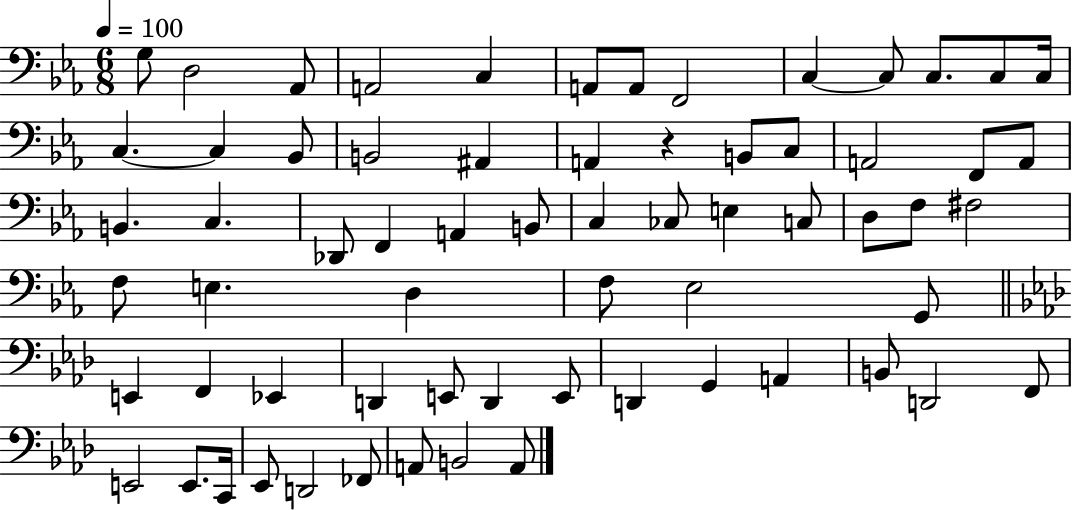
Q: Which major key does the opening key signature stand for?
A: Eb major